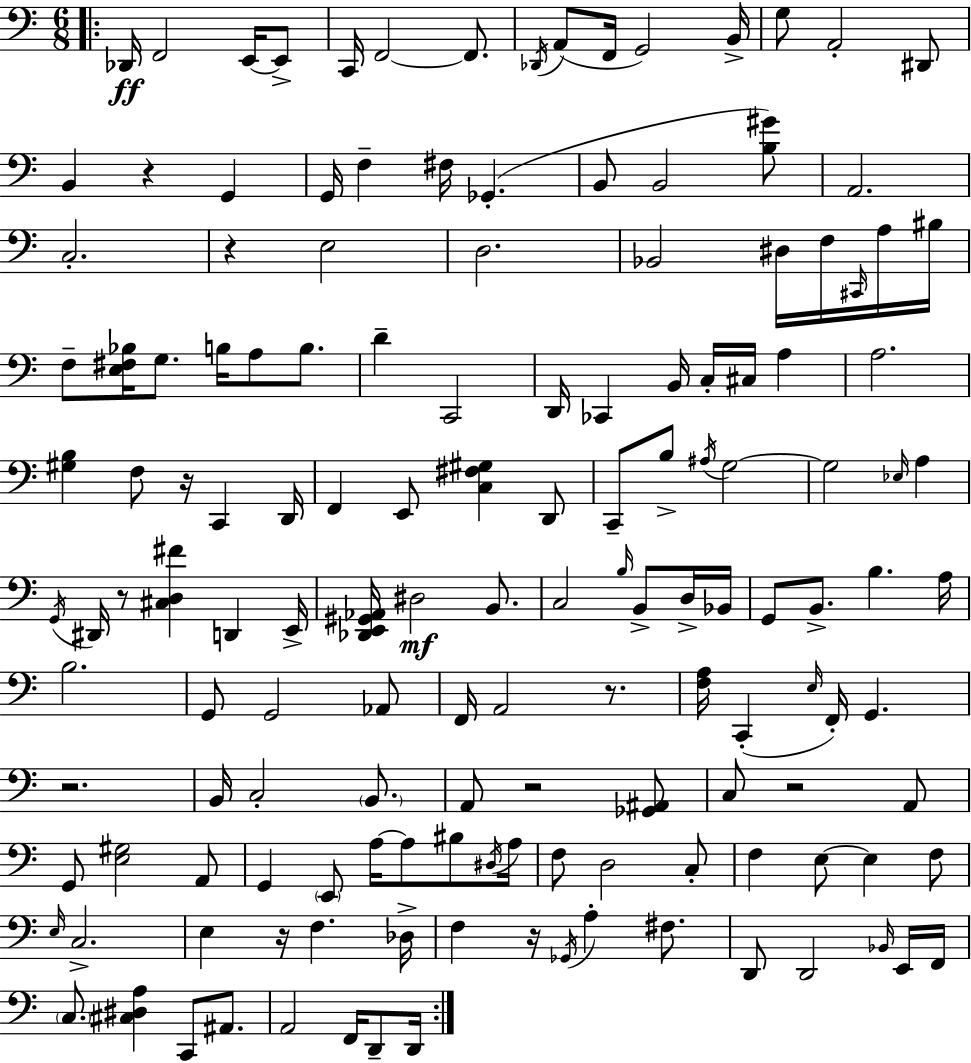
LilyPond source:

{
  \clef bass
  \numericTimeSignature
  \time 6/8
  \key c \major
  \repeat volta 2 { \bar ".|:" des,16\ff f,2 e,16~ e,8-> | c,16 f,2~ f,8. | \acciaccatura { des,16 }( a,8 f,16 g,2) b,16-> | g8 a,2-. dis,8 | \break b,4 r4 g,4 | g,16 f4-- fis16 ges,4.-.( | b,8 b,2 <b gis'>8) | a,2. | \break c2.-. | r4 e2 | d2. | bes,2 dis16 f16 \grace { cis,16 } a16 bis16 | \break f8-- <e fis bes>16 g8. b16 a8 b8. | d'4-- c,2 | d,16 ces,4 b,16 c16-. cis16 a4 | a2. | \break <gis b>4 f8 r16 c,4 d,16 | f,4 e,8 <c fis gis>4 d,8 | c,8-- b8-> \acciaccatura { ais16 } g2~ | g2 \grace { ees16 } a4 | \break \acciaccatura { g,16 } dis,16 r8 <cis d fis'>4 d,4 e,16-> | <des, e, gis, aes,>16 dis2\mf b,8. | c2 \grace { b16 } b,8-> d16-> bes,16 | g,8 b,8.-> b4. a16 | \break b2. | g,8 g,2 aes,8 | f,16 a,2 r8. | <f a>16 c,4-.( \grace { e16 } f,16-.) g,4. | \break r2. | b,16 c2-. \parenthesize b,8. | a,8 r2 <ges, ais,>8 | c8 r2 a,8 | \break g,8 <e gis>2 a,8 | g,4 \parenthesize e,8 a16~ a8 bis8 \acciaccatura { dis16 } a16 | f8 d2 c8-. | f4 e8~ e4 f8 | \break \grace { e16 } c2.-> | e4 r16 f4. des16-> | f4 r16 \acciaccatura { ges,16 } a4-. fis8. | d,8 d,2 \grace { bes,16 } e,16 f,16 | \break \parenthesize c8. <cis dis a>4 c,8 ais,8. | a,2 f,16 d,8-- d,16 | }
}